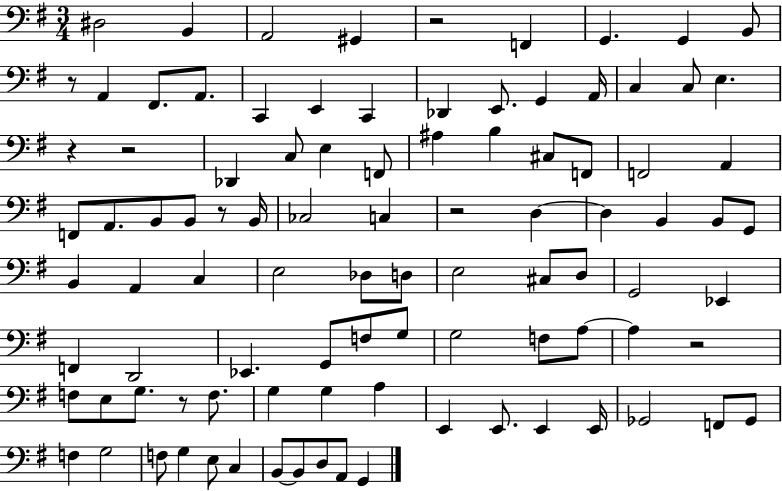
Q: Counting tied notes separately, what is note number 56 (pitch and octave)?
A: D2